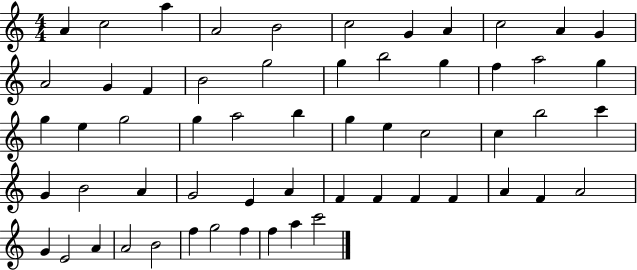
A4/q C5/h A5/q A4/h B4/h C5/h G4/q A4/q C5/h A4/q G4/q A4/h G4/q F4/q B4/h G5/h G5/q B5/h G5/q F5/q A5/h G5/q G5/q E5/q G5/h G5/q A5/h B5/q G5/q E5/q C5/h C5/q B5/h C6/q G4/q B4/h A4/q G4/h E4/q A4/q F4/q F4/q F4/q F4/q A4/q F4/q A4/h G4/q E4/h A4/q A4/h B4/h F5/q G5/h F5/q F5/q A5/q C6/h